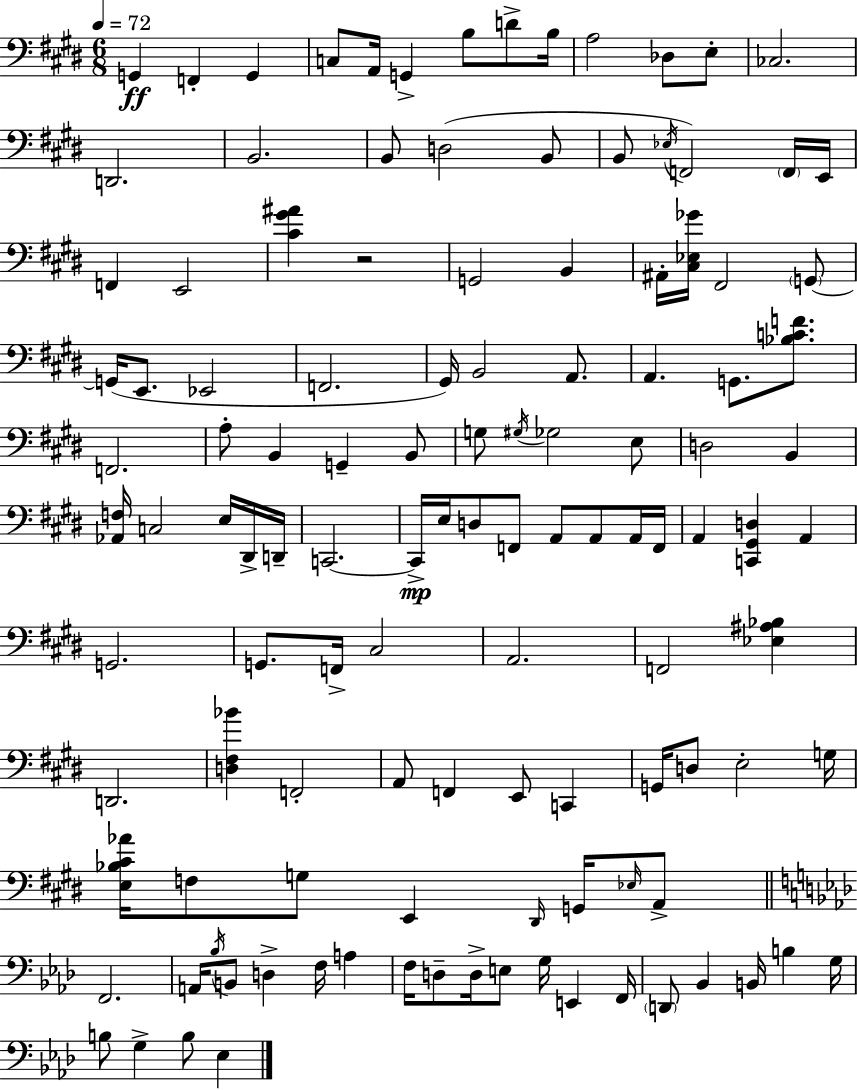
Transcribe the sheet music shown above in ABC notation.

X:1
T:
M:6/8
L:1/8
Q:1/4=72
K:E clef=bass
!ff!=G,,2 .=F,,2 =G,,2 | =C, A,,/2 !accent!=G,,2 B, !accent!=D B,/2 | A,4 _D, .E, | _C,6 |
=D,,6 | B,,6 | B,, (=D,4 B,, | B,, {/_E,/2} =F,,4) =F,,/2 =E,,/2 |
=F,,2 E,,4 | [CG^A]2 z4 | =G,,4 B,,2 | .^A,,/2 [C,_E,_G]/2 F,,4 =G,,- |
(=G,,/2 E,,3/2 _E,,4 | =F,,6 | G,,/2) B,,4 A,,3/2 | A,,3 =G,,3/2 [_B,=C=F]3/2 |
=F,,6 | .A, B,,2 !tenuto!=G,,2 B,, | =G, {/^G,/2} _G,4 E, | =D,4 B,,2 |
[_A,,=F,]/2 =C,4 E,/2 !accent!D,,/2 !tenuto!=D,,/2 | =C,,6- | !mp!!accent!=C,,/2 E,/2 =D, =F,, A,, A,, A,,/2 =F,,/2 | A,,2 [=C,,G,,=D,]2 A,,2 |
=G,,6 | =G,,3/2 !accent!=F,,/2 C,4 | A,,6 | =F,,4 [_E,^A,_B,]2 |
=D,,6 | [=D,F,_B]2 .=F,,4 | A,, =F,,2 E,, =C,,2 | =G,,/2 =D, .E,4 =G,/2 |
[E,_B,C_A]/2 =F, =G, E,,2 {D,,/2} =G,,/2 {_E,/2} !accent!=A,, ||
K:Fm clef=bass
F,,6 | =A,,/2 {/B,/2} =B,, !accent!=D,2 F,/2 =A,2 | F,/2 !tenuto!=D, !accent!=D,/2 =E, G,/2 =E,,2 F,,/2 | =D,, B,,2 =B,,/2 =B,2 G,/2 |
=B, !accent!G,2 =B, E,2 |]